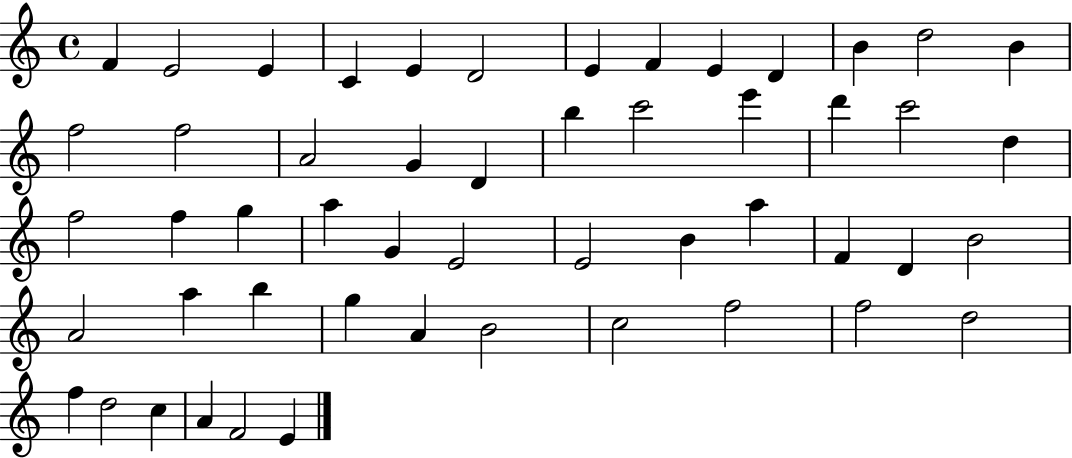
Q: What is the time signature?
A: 4/4